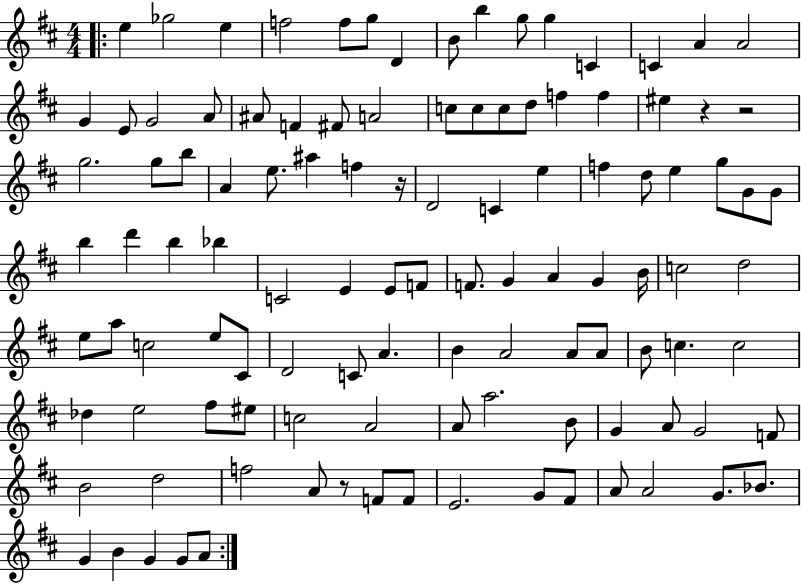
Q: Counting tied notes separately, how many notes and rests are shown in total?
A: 111